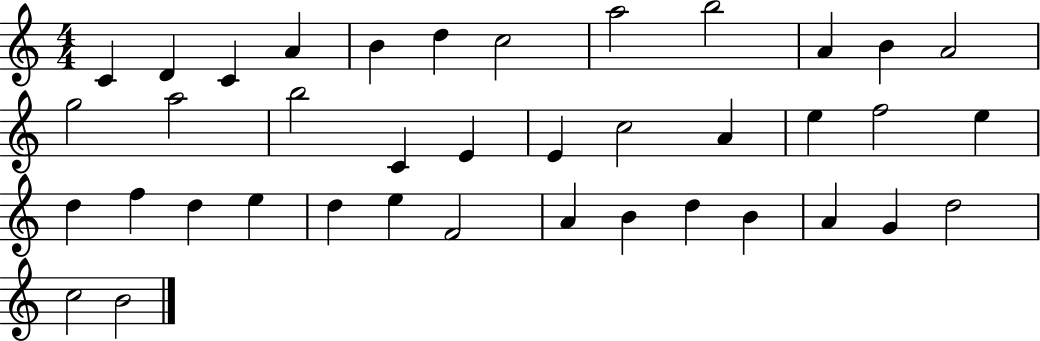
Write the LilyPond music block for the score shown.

{
  \clef treble
  \numericTimeSignature
  \time 4/4
  \key c \major
  c'4 d'4 c'4 a'4 | b'4 d''4 c''2 | a''2 b''2 | a'4 b'4 a'2 | \break g''2 a''2 | b''2 c'4 e'4 | e'4 c''2 a'4 | e''4 f''2 e''4 | \break d''4 f''4 d''4 e''4 | d''4 e''4 f'2 | a'4 b'4 d''4 b'4 | a'4 g'4 d''2 | \break c''2 b'2 | \bar "|."
}